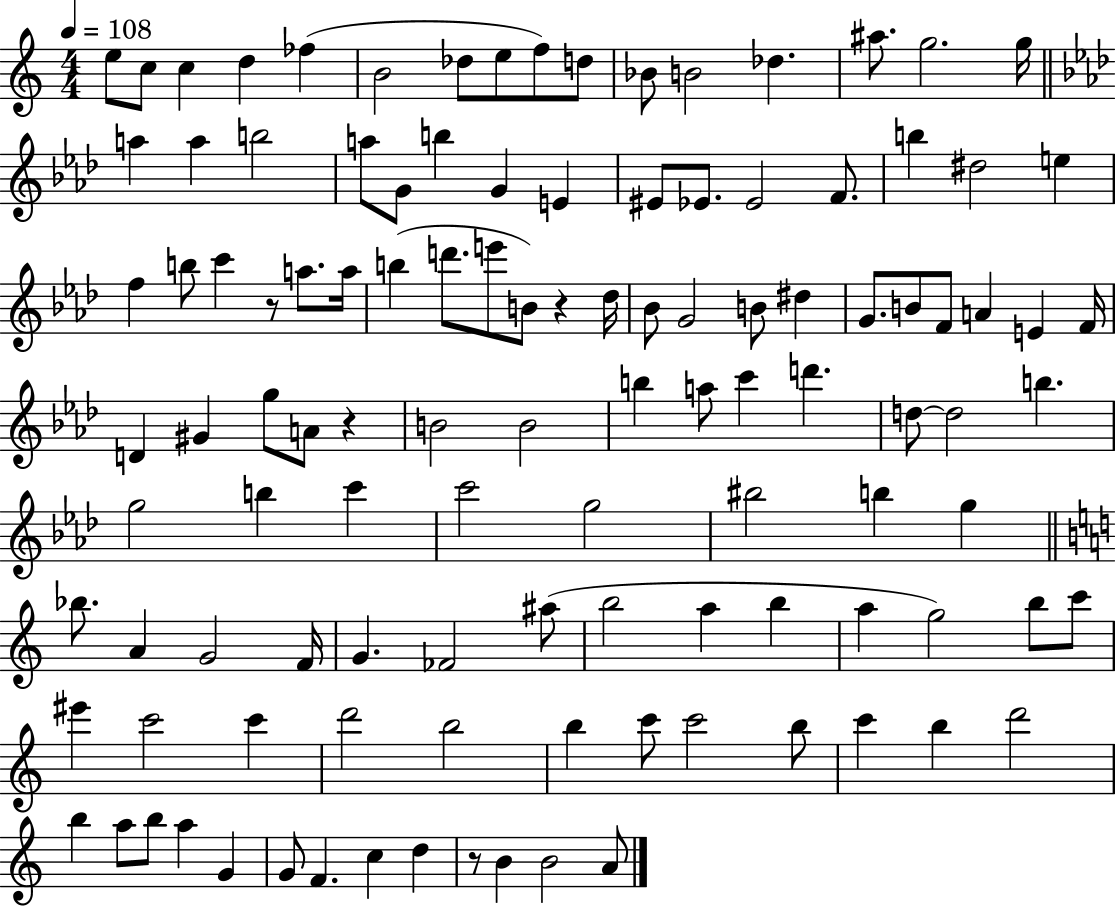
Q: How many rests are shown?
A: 4